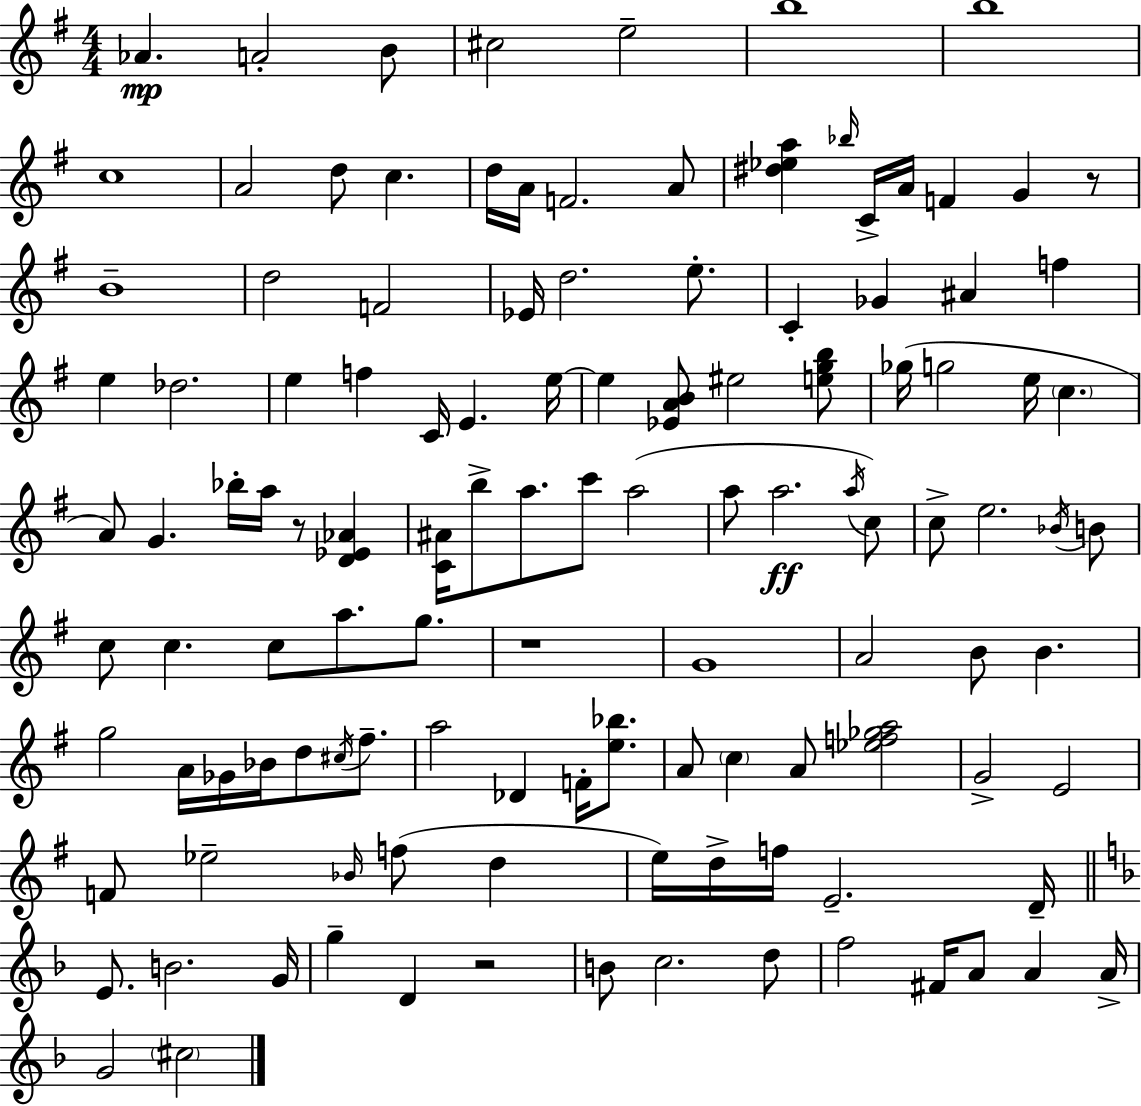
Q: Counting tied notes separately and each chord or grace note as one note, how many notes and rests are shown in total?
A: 119